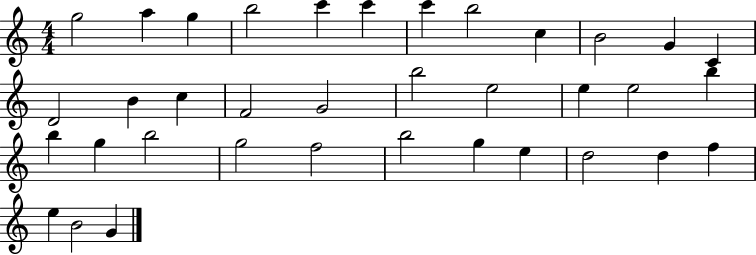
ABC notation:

X:1
T:
M:4/4
L:1/8
K:C
g4 a2 g2 | b4 c'2 c'2 | c'2 b4 c2 | B4 G2 C2 |
D4 B2 c2 | F4 G4 | b4 e4 | e2 e4 b2 |
b2 g2 b4 | g4 f4 | b4 g2 e2 | d4 d2 f2 |
e2 B4 G2 |]